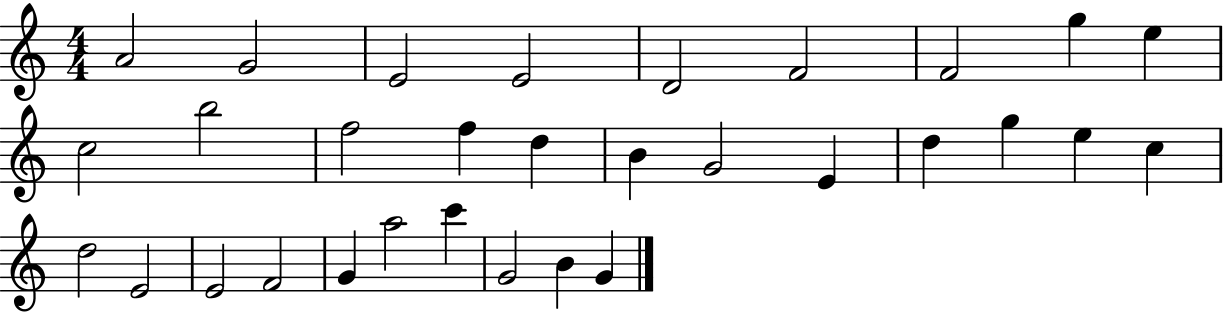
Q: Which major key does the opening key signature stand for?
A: C major